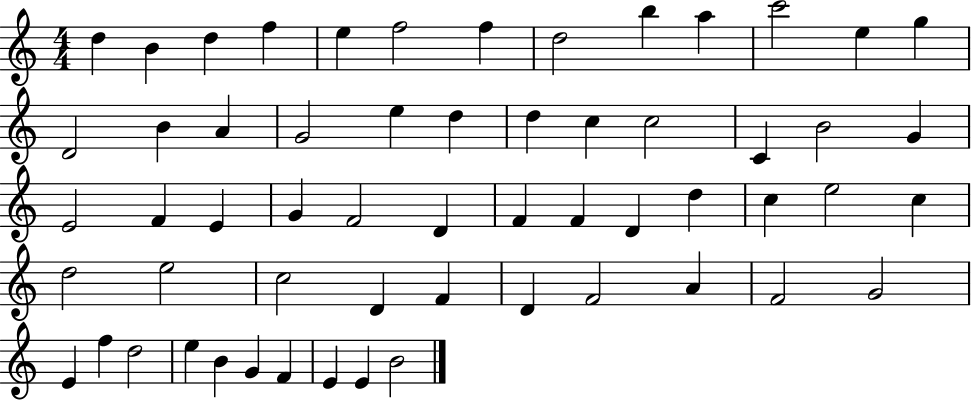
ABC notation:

X:1
T:
M:4/4
L:1/8
K:C
d2 B2 d2 f2 | e2 f4 f2 | d4 b2 a2 | c'4 e2 g2 |
D4 B2 A2 | G4 e2 d2 | d2 c2 c4 | C2 B4 G2 |
E4 F2 E2 | G2 F4 D2 | F2 F2 D2 d2 | c2 e4 c2 |
d4 e4 | c4 D2 F2 | D2 F4 A2 | F4 G4 |
E2 f2 d4 | e2 B2 G2 F2 | E2 E2 B4 |]